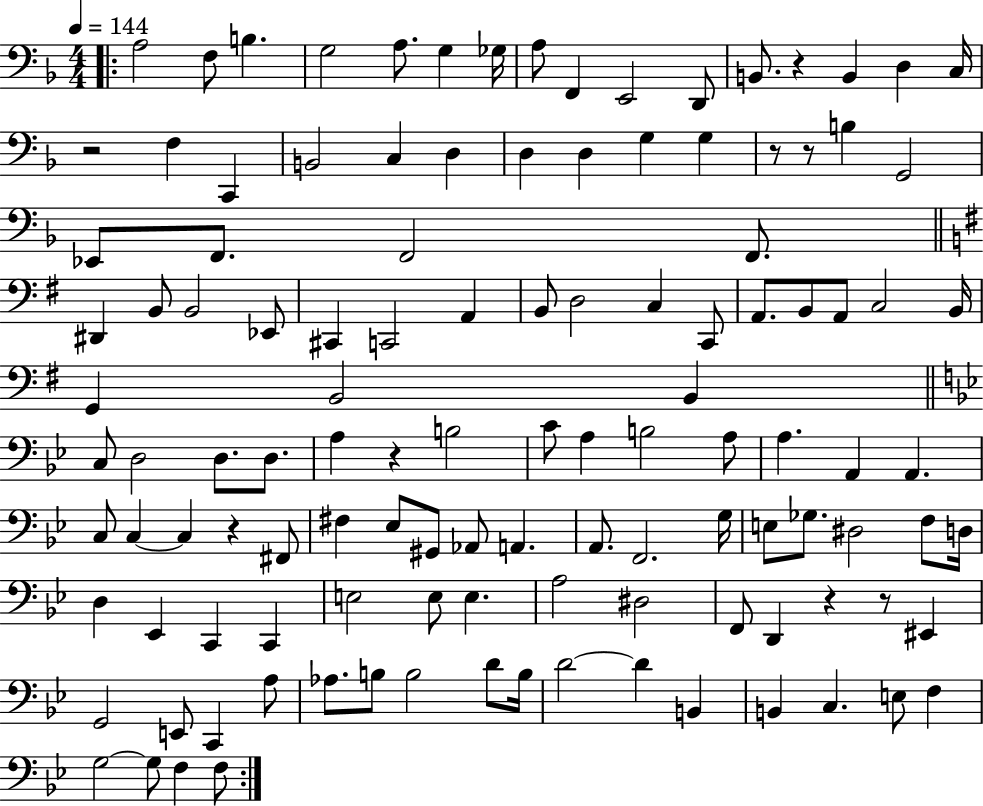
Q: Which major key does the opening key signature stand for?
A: F major